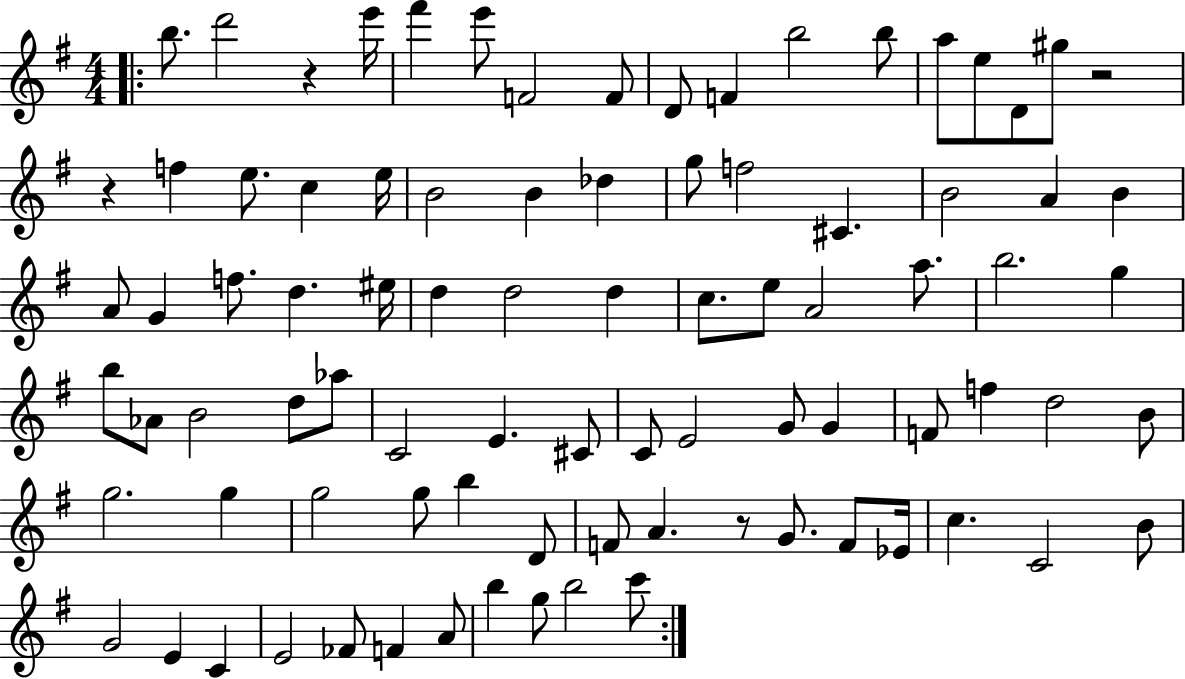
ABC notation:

X:1
T:
M:4/4
L:1/8
K:G
|: b3/2 d'4 z2 e'/2 | f'2 e' =F4 =F | D =F2 b4 b | a e D ^g z4 |
z2 =f2 e3/2 c2 e/2 | B4 B2 _d2 | g =f4 ^C3 | B4 A2 B2 |
A G2 =f3/2 d3 ^e/2 | d2 d4 d2 | c3/2 e A4 a3/2 | b6 g2 |
b _A B4 d _a | C4 E3 ^C | C E4 G G2 | =F =f2 d4 B |
g6 g2 | g4 g b2 D | =F A3 z G3/2 =F _E/2 | c3 C4 B |
G4 E2 C2 | E4 _F =F2 A | b2 g b4 c' :|